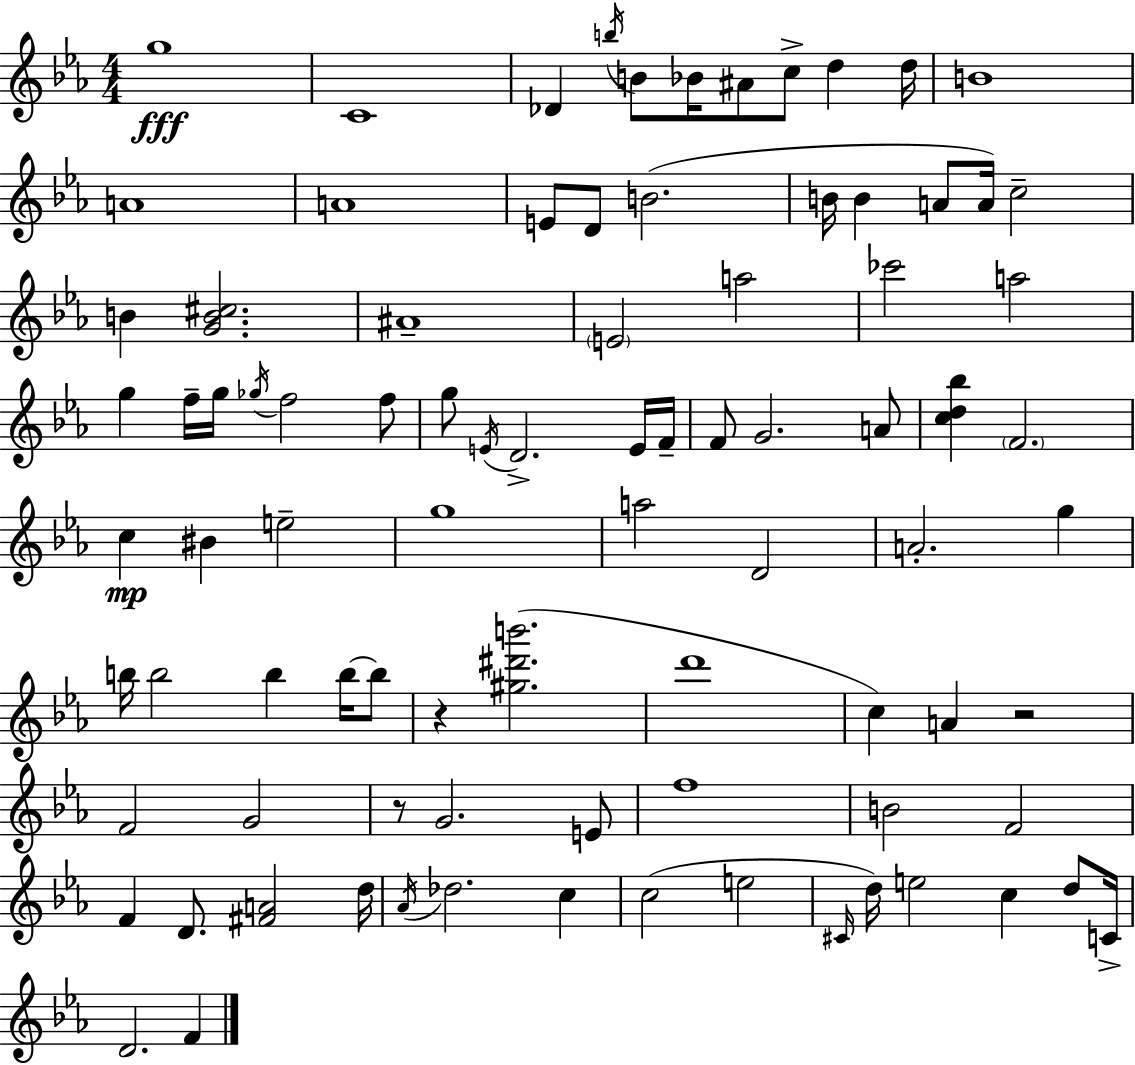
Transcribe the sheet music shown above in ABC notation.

X:1
T:
M:4/4
L:1/8
K:Eb
!fff!g8 | C8 | _D2 {/=b/2} =B _B/2 ^A !accent!c =d2 =d/2 | =B8 |
=A8 | =A8 | =E D (=B6 | =B/2 =B2 =A =A/2) !tenuto!c4 |
=B2 [G=B^c]6 | !tenuto!^A8 | =E4 =a4 | _c'4 =a4 |
g2 !tenuto!f/2 g/2 {/_g/2} f4 f | g {/=E/2} !accent!D6 =E/2 !tenuto!F/2 | F G6 =A | [cdb]2 F6 |
!mp!c2 ^B2 !tenuto!=e4 | g8 | =a4 D4 | .=A6 g2 |
=b/2 =b4 =b2 =b/2- =b | z2 ([^g^d'=b']6 | d'8 | c2) =A2 z4 |
F4 G4 | z G6 =E | f8 | =B4 F4 |
F2 D3/2 [^F=A]4 d/2 | {/A/2} _d6 c2 | (c4 =e4 | {^C/2} d/2) =e4 =c2 d !accent!=C/2 |
D6 F2 |]